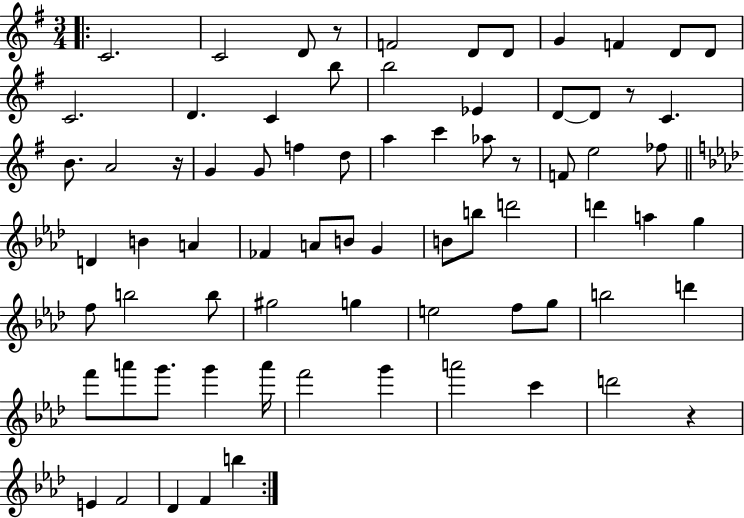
X:1
T:
M:3/4
L:1/8
K:G
|: C6 | C4 D z | =F4 D D | G2 =F2 D D |
C6 | D3 C2 b | b4 _E2 | D- D z C3 |
B3/2 A4 z/2 | G2 G =f2 d | a2 c'2 _a z | =F e4 _f ||
K:Ab
=D2 =B2 =A2 | _F2 =A =B G2 | =B =b =d'4 | =d'2 =a2 g2 |
f =b4 =b | ^g4 =g2 | =e4 f g | =b4 =d'2 |
f' =a' g'3/2 g'2 =a'/2 | f'4 g'2 | =a'4 c'2 | =d'4 z2 |
=E2 F4 | D2 F2 =b2 :|